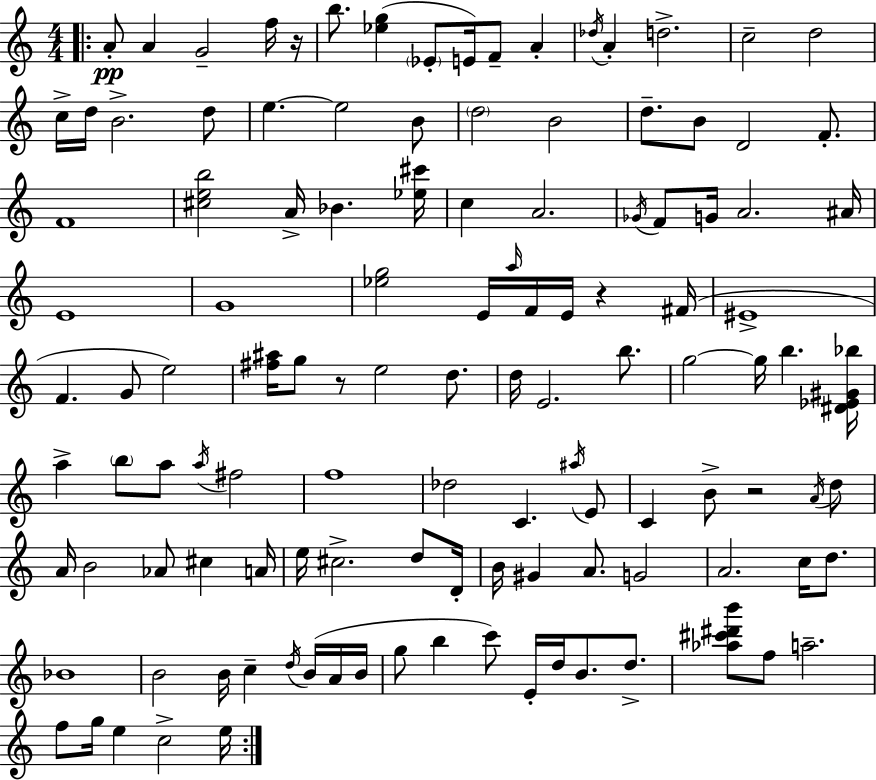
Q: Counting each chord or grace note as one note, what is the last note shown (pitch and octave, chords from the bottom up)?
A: E5